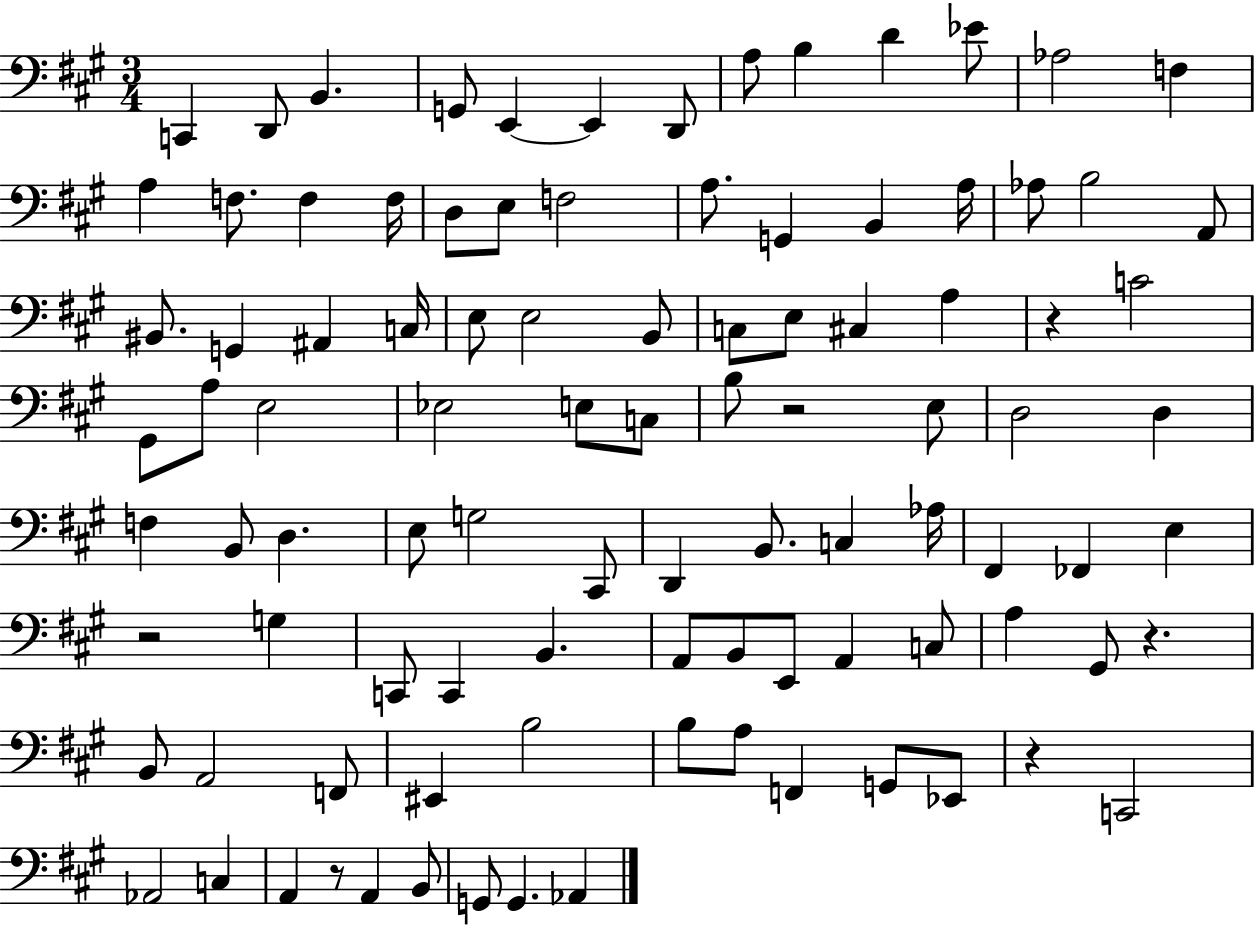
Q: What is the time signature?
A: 3/4